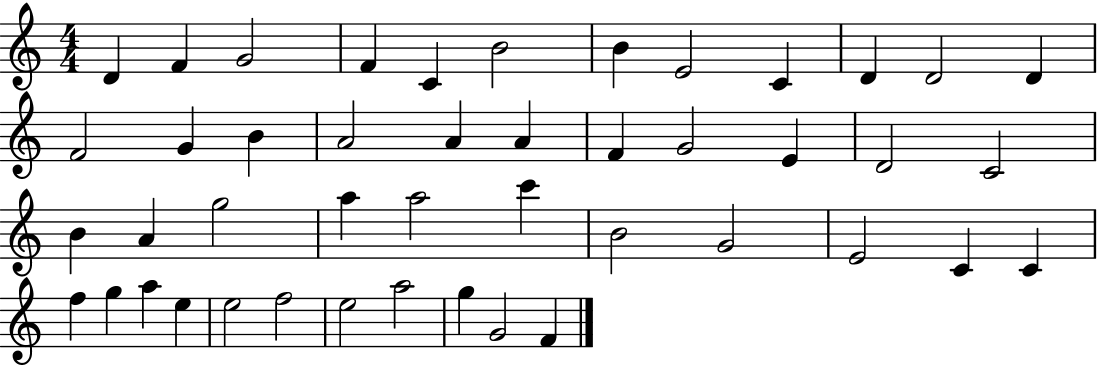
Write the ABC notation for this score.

X:1
T:
M:4/4
L:1/8
K:C
D2 F2 G4 | F2 C2 B4 | B2 E4 C2 | D2 D4 D2 |
F4 G2 B2 | A4 A2 A2 | F2 G4 E2 | D4 C4 |
B2 A2 g4 | a2 a4 c'2 | B4 G4 | E4 C2 C2 |
f2 g2 a2 e2 | e4 f4 | e4 a4 | g2 G4 F2 |]